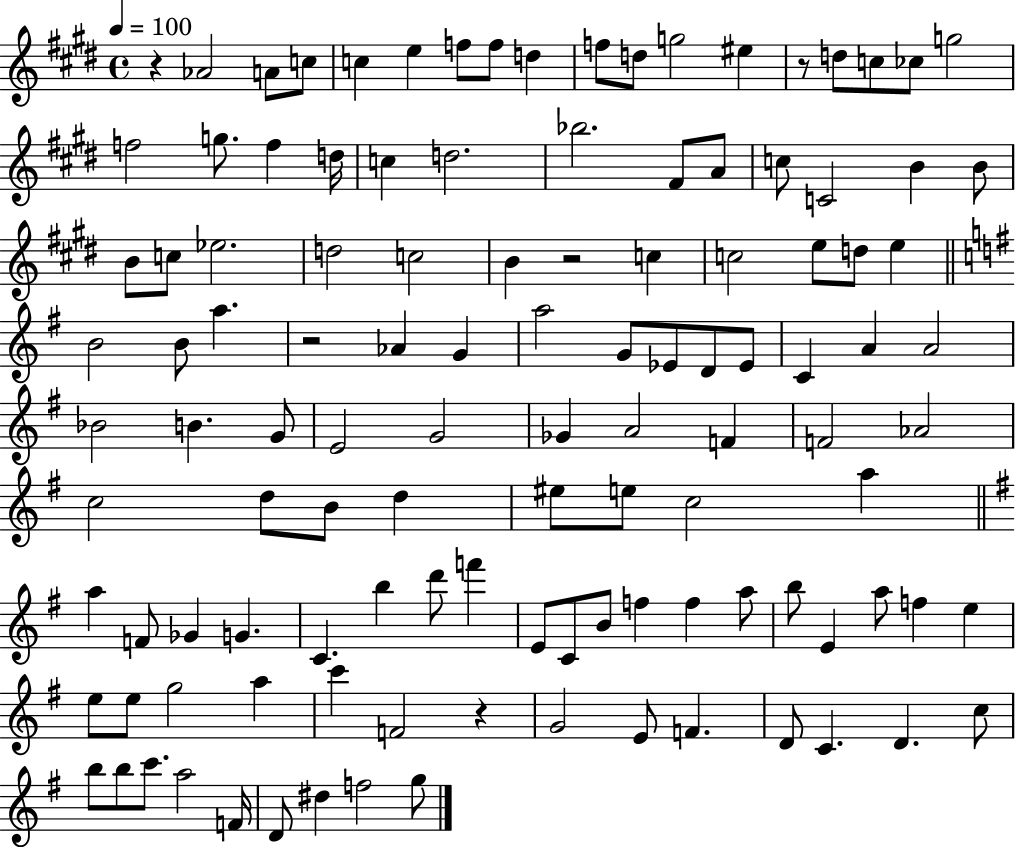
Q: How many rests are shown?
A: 5